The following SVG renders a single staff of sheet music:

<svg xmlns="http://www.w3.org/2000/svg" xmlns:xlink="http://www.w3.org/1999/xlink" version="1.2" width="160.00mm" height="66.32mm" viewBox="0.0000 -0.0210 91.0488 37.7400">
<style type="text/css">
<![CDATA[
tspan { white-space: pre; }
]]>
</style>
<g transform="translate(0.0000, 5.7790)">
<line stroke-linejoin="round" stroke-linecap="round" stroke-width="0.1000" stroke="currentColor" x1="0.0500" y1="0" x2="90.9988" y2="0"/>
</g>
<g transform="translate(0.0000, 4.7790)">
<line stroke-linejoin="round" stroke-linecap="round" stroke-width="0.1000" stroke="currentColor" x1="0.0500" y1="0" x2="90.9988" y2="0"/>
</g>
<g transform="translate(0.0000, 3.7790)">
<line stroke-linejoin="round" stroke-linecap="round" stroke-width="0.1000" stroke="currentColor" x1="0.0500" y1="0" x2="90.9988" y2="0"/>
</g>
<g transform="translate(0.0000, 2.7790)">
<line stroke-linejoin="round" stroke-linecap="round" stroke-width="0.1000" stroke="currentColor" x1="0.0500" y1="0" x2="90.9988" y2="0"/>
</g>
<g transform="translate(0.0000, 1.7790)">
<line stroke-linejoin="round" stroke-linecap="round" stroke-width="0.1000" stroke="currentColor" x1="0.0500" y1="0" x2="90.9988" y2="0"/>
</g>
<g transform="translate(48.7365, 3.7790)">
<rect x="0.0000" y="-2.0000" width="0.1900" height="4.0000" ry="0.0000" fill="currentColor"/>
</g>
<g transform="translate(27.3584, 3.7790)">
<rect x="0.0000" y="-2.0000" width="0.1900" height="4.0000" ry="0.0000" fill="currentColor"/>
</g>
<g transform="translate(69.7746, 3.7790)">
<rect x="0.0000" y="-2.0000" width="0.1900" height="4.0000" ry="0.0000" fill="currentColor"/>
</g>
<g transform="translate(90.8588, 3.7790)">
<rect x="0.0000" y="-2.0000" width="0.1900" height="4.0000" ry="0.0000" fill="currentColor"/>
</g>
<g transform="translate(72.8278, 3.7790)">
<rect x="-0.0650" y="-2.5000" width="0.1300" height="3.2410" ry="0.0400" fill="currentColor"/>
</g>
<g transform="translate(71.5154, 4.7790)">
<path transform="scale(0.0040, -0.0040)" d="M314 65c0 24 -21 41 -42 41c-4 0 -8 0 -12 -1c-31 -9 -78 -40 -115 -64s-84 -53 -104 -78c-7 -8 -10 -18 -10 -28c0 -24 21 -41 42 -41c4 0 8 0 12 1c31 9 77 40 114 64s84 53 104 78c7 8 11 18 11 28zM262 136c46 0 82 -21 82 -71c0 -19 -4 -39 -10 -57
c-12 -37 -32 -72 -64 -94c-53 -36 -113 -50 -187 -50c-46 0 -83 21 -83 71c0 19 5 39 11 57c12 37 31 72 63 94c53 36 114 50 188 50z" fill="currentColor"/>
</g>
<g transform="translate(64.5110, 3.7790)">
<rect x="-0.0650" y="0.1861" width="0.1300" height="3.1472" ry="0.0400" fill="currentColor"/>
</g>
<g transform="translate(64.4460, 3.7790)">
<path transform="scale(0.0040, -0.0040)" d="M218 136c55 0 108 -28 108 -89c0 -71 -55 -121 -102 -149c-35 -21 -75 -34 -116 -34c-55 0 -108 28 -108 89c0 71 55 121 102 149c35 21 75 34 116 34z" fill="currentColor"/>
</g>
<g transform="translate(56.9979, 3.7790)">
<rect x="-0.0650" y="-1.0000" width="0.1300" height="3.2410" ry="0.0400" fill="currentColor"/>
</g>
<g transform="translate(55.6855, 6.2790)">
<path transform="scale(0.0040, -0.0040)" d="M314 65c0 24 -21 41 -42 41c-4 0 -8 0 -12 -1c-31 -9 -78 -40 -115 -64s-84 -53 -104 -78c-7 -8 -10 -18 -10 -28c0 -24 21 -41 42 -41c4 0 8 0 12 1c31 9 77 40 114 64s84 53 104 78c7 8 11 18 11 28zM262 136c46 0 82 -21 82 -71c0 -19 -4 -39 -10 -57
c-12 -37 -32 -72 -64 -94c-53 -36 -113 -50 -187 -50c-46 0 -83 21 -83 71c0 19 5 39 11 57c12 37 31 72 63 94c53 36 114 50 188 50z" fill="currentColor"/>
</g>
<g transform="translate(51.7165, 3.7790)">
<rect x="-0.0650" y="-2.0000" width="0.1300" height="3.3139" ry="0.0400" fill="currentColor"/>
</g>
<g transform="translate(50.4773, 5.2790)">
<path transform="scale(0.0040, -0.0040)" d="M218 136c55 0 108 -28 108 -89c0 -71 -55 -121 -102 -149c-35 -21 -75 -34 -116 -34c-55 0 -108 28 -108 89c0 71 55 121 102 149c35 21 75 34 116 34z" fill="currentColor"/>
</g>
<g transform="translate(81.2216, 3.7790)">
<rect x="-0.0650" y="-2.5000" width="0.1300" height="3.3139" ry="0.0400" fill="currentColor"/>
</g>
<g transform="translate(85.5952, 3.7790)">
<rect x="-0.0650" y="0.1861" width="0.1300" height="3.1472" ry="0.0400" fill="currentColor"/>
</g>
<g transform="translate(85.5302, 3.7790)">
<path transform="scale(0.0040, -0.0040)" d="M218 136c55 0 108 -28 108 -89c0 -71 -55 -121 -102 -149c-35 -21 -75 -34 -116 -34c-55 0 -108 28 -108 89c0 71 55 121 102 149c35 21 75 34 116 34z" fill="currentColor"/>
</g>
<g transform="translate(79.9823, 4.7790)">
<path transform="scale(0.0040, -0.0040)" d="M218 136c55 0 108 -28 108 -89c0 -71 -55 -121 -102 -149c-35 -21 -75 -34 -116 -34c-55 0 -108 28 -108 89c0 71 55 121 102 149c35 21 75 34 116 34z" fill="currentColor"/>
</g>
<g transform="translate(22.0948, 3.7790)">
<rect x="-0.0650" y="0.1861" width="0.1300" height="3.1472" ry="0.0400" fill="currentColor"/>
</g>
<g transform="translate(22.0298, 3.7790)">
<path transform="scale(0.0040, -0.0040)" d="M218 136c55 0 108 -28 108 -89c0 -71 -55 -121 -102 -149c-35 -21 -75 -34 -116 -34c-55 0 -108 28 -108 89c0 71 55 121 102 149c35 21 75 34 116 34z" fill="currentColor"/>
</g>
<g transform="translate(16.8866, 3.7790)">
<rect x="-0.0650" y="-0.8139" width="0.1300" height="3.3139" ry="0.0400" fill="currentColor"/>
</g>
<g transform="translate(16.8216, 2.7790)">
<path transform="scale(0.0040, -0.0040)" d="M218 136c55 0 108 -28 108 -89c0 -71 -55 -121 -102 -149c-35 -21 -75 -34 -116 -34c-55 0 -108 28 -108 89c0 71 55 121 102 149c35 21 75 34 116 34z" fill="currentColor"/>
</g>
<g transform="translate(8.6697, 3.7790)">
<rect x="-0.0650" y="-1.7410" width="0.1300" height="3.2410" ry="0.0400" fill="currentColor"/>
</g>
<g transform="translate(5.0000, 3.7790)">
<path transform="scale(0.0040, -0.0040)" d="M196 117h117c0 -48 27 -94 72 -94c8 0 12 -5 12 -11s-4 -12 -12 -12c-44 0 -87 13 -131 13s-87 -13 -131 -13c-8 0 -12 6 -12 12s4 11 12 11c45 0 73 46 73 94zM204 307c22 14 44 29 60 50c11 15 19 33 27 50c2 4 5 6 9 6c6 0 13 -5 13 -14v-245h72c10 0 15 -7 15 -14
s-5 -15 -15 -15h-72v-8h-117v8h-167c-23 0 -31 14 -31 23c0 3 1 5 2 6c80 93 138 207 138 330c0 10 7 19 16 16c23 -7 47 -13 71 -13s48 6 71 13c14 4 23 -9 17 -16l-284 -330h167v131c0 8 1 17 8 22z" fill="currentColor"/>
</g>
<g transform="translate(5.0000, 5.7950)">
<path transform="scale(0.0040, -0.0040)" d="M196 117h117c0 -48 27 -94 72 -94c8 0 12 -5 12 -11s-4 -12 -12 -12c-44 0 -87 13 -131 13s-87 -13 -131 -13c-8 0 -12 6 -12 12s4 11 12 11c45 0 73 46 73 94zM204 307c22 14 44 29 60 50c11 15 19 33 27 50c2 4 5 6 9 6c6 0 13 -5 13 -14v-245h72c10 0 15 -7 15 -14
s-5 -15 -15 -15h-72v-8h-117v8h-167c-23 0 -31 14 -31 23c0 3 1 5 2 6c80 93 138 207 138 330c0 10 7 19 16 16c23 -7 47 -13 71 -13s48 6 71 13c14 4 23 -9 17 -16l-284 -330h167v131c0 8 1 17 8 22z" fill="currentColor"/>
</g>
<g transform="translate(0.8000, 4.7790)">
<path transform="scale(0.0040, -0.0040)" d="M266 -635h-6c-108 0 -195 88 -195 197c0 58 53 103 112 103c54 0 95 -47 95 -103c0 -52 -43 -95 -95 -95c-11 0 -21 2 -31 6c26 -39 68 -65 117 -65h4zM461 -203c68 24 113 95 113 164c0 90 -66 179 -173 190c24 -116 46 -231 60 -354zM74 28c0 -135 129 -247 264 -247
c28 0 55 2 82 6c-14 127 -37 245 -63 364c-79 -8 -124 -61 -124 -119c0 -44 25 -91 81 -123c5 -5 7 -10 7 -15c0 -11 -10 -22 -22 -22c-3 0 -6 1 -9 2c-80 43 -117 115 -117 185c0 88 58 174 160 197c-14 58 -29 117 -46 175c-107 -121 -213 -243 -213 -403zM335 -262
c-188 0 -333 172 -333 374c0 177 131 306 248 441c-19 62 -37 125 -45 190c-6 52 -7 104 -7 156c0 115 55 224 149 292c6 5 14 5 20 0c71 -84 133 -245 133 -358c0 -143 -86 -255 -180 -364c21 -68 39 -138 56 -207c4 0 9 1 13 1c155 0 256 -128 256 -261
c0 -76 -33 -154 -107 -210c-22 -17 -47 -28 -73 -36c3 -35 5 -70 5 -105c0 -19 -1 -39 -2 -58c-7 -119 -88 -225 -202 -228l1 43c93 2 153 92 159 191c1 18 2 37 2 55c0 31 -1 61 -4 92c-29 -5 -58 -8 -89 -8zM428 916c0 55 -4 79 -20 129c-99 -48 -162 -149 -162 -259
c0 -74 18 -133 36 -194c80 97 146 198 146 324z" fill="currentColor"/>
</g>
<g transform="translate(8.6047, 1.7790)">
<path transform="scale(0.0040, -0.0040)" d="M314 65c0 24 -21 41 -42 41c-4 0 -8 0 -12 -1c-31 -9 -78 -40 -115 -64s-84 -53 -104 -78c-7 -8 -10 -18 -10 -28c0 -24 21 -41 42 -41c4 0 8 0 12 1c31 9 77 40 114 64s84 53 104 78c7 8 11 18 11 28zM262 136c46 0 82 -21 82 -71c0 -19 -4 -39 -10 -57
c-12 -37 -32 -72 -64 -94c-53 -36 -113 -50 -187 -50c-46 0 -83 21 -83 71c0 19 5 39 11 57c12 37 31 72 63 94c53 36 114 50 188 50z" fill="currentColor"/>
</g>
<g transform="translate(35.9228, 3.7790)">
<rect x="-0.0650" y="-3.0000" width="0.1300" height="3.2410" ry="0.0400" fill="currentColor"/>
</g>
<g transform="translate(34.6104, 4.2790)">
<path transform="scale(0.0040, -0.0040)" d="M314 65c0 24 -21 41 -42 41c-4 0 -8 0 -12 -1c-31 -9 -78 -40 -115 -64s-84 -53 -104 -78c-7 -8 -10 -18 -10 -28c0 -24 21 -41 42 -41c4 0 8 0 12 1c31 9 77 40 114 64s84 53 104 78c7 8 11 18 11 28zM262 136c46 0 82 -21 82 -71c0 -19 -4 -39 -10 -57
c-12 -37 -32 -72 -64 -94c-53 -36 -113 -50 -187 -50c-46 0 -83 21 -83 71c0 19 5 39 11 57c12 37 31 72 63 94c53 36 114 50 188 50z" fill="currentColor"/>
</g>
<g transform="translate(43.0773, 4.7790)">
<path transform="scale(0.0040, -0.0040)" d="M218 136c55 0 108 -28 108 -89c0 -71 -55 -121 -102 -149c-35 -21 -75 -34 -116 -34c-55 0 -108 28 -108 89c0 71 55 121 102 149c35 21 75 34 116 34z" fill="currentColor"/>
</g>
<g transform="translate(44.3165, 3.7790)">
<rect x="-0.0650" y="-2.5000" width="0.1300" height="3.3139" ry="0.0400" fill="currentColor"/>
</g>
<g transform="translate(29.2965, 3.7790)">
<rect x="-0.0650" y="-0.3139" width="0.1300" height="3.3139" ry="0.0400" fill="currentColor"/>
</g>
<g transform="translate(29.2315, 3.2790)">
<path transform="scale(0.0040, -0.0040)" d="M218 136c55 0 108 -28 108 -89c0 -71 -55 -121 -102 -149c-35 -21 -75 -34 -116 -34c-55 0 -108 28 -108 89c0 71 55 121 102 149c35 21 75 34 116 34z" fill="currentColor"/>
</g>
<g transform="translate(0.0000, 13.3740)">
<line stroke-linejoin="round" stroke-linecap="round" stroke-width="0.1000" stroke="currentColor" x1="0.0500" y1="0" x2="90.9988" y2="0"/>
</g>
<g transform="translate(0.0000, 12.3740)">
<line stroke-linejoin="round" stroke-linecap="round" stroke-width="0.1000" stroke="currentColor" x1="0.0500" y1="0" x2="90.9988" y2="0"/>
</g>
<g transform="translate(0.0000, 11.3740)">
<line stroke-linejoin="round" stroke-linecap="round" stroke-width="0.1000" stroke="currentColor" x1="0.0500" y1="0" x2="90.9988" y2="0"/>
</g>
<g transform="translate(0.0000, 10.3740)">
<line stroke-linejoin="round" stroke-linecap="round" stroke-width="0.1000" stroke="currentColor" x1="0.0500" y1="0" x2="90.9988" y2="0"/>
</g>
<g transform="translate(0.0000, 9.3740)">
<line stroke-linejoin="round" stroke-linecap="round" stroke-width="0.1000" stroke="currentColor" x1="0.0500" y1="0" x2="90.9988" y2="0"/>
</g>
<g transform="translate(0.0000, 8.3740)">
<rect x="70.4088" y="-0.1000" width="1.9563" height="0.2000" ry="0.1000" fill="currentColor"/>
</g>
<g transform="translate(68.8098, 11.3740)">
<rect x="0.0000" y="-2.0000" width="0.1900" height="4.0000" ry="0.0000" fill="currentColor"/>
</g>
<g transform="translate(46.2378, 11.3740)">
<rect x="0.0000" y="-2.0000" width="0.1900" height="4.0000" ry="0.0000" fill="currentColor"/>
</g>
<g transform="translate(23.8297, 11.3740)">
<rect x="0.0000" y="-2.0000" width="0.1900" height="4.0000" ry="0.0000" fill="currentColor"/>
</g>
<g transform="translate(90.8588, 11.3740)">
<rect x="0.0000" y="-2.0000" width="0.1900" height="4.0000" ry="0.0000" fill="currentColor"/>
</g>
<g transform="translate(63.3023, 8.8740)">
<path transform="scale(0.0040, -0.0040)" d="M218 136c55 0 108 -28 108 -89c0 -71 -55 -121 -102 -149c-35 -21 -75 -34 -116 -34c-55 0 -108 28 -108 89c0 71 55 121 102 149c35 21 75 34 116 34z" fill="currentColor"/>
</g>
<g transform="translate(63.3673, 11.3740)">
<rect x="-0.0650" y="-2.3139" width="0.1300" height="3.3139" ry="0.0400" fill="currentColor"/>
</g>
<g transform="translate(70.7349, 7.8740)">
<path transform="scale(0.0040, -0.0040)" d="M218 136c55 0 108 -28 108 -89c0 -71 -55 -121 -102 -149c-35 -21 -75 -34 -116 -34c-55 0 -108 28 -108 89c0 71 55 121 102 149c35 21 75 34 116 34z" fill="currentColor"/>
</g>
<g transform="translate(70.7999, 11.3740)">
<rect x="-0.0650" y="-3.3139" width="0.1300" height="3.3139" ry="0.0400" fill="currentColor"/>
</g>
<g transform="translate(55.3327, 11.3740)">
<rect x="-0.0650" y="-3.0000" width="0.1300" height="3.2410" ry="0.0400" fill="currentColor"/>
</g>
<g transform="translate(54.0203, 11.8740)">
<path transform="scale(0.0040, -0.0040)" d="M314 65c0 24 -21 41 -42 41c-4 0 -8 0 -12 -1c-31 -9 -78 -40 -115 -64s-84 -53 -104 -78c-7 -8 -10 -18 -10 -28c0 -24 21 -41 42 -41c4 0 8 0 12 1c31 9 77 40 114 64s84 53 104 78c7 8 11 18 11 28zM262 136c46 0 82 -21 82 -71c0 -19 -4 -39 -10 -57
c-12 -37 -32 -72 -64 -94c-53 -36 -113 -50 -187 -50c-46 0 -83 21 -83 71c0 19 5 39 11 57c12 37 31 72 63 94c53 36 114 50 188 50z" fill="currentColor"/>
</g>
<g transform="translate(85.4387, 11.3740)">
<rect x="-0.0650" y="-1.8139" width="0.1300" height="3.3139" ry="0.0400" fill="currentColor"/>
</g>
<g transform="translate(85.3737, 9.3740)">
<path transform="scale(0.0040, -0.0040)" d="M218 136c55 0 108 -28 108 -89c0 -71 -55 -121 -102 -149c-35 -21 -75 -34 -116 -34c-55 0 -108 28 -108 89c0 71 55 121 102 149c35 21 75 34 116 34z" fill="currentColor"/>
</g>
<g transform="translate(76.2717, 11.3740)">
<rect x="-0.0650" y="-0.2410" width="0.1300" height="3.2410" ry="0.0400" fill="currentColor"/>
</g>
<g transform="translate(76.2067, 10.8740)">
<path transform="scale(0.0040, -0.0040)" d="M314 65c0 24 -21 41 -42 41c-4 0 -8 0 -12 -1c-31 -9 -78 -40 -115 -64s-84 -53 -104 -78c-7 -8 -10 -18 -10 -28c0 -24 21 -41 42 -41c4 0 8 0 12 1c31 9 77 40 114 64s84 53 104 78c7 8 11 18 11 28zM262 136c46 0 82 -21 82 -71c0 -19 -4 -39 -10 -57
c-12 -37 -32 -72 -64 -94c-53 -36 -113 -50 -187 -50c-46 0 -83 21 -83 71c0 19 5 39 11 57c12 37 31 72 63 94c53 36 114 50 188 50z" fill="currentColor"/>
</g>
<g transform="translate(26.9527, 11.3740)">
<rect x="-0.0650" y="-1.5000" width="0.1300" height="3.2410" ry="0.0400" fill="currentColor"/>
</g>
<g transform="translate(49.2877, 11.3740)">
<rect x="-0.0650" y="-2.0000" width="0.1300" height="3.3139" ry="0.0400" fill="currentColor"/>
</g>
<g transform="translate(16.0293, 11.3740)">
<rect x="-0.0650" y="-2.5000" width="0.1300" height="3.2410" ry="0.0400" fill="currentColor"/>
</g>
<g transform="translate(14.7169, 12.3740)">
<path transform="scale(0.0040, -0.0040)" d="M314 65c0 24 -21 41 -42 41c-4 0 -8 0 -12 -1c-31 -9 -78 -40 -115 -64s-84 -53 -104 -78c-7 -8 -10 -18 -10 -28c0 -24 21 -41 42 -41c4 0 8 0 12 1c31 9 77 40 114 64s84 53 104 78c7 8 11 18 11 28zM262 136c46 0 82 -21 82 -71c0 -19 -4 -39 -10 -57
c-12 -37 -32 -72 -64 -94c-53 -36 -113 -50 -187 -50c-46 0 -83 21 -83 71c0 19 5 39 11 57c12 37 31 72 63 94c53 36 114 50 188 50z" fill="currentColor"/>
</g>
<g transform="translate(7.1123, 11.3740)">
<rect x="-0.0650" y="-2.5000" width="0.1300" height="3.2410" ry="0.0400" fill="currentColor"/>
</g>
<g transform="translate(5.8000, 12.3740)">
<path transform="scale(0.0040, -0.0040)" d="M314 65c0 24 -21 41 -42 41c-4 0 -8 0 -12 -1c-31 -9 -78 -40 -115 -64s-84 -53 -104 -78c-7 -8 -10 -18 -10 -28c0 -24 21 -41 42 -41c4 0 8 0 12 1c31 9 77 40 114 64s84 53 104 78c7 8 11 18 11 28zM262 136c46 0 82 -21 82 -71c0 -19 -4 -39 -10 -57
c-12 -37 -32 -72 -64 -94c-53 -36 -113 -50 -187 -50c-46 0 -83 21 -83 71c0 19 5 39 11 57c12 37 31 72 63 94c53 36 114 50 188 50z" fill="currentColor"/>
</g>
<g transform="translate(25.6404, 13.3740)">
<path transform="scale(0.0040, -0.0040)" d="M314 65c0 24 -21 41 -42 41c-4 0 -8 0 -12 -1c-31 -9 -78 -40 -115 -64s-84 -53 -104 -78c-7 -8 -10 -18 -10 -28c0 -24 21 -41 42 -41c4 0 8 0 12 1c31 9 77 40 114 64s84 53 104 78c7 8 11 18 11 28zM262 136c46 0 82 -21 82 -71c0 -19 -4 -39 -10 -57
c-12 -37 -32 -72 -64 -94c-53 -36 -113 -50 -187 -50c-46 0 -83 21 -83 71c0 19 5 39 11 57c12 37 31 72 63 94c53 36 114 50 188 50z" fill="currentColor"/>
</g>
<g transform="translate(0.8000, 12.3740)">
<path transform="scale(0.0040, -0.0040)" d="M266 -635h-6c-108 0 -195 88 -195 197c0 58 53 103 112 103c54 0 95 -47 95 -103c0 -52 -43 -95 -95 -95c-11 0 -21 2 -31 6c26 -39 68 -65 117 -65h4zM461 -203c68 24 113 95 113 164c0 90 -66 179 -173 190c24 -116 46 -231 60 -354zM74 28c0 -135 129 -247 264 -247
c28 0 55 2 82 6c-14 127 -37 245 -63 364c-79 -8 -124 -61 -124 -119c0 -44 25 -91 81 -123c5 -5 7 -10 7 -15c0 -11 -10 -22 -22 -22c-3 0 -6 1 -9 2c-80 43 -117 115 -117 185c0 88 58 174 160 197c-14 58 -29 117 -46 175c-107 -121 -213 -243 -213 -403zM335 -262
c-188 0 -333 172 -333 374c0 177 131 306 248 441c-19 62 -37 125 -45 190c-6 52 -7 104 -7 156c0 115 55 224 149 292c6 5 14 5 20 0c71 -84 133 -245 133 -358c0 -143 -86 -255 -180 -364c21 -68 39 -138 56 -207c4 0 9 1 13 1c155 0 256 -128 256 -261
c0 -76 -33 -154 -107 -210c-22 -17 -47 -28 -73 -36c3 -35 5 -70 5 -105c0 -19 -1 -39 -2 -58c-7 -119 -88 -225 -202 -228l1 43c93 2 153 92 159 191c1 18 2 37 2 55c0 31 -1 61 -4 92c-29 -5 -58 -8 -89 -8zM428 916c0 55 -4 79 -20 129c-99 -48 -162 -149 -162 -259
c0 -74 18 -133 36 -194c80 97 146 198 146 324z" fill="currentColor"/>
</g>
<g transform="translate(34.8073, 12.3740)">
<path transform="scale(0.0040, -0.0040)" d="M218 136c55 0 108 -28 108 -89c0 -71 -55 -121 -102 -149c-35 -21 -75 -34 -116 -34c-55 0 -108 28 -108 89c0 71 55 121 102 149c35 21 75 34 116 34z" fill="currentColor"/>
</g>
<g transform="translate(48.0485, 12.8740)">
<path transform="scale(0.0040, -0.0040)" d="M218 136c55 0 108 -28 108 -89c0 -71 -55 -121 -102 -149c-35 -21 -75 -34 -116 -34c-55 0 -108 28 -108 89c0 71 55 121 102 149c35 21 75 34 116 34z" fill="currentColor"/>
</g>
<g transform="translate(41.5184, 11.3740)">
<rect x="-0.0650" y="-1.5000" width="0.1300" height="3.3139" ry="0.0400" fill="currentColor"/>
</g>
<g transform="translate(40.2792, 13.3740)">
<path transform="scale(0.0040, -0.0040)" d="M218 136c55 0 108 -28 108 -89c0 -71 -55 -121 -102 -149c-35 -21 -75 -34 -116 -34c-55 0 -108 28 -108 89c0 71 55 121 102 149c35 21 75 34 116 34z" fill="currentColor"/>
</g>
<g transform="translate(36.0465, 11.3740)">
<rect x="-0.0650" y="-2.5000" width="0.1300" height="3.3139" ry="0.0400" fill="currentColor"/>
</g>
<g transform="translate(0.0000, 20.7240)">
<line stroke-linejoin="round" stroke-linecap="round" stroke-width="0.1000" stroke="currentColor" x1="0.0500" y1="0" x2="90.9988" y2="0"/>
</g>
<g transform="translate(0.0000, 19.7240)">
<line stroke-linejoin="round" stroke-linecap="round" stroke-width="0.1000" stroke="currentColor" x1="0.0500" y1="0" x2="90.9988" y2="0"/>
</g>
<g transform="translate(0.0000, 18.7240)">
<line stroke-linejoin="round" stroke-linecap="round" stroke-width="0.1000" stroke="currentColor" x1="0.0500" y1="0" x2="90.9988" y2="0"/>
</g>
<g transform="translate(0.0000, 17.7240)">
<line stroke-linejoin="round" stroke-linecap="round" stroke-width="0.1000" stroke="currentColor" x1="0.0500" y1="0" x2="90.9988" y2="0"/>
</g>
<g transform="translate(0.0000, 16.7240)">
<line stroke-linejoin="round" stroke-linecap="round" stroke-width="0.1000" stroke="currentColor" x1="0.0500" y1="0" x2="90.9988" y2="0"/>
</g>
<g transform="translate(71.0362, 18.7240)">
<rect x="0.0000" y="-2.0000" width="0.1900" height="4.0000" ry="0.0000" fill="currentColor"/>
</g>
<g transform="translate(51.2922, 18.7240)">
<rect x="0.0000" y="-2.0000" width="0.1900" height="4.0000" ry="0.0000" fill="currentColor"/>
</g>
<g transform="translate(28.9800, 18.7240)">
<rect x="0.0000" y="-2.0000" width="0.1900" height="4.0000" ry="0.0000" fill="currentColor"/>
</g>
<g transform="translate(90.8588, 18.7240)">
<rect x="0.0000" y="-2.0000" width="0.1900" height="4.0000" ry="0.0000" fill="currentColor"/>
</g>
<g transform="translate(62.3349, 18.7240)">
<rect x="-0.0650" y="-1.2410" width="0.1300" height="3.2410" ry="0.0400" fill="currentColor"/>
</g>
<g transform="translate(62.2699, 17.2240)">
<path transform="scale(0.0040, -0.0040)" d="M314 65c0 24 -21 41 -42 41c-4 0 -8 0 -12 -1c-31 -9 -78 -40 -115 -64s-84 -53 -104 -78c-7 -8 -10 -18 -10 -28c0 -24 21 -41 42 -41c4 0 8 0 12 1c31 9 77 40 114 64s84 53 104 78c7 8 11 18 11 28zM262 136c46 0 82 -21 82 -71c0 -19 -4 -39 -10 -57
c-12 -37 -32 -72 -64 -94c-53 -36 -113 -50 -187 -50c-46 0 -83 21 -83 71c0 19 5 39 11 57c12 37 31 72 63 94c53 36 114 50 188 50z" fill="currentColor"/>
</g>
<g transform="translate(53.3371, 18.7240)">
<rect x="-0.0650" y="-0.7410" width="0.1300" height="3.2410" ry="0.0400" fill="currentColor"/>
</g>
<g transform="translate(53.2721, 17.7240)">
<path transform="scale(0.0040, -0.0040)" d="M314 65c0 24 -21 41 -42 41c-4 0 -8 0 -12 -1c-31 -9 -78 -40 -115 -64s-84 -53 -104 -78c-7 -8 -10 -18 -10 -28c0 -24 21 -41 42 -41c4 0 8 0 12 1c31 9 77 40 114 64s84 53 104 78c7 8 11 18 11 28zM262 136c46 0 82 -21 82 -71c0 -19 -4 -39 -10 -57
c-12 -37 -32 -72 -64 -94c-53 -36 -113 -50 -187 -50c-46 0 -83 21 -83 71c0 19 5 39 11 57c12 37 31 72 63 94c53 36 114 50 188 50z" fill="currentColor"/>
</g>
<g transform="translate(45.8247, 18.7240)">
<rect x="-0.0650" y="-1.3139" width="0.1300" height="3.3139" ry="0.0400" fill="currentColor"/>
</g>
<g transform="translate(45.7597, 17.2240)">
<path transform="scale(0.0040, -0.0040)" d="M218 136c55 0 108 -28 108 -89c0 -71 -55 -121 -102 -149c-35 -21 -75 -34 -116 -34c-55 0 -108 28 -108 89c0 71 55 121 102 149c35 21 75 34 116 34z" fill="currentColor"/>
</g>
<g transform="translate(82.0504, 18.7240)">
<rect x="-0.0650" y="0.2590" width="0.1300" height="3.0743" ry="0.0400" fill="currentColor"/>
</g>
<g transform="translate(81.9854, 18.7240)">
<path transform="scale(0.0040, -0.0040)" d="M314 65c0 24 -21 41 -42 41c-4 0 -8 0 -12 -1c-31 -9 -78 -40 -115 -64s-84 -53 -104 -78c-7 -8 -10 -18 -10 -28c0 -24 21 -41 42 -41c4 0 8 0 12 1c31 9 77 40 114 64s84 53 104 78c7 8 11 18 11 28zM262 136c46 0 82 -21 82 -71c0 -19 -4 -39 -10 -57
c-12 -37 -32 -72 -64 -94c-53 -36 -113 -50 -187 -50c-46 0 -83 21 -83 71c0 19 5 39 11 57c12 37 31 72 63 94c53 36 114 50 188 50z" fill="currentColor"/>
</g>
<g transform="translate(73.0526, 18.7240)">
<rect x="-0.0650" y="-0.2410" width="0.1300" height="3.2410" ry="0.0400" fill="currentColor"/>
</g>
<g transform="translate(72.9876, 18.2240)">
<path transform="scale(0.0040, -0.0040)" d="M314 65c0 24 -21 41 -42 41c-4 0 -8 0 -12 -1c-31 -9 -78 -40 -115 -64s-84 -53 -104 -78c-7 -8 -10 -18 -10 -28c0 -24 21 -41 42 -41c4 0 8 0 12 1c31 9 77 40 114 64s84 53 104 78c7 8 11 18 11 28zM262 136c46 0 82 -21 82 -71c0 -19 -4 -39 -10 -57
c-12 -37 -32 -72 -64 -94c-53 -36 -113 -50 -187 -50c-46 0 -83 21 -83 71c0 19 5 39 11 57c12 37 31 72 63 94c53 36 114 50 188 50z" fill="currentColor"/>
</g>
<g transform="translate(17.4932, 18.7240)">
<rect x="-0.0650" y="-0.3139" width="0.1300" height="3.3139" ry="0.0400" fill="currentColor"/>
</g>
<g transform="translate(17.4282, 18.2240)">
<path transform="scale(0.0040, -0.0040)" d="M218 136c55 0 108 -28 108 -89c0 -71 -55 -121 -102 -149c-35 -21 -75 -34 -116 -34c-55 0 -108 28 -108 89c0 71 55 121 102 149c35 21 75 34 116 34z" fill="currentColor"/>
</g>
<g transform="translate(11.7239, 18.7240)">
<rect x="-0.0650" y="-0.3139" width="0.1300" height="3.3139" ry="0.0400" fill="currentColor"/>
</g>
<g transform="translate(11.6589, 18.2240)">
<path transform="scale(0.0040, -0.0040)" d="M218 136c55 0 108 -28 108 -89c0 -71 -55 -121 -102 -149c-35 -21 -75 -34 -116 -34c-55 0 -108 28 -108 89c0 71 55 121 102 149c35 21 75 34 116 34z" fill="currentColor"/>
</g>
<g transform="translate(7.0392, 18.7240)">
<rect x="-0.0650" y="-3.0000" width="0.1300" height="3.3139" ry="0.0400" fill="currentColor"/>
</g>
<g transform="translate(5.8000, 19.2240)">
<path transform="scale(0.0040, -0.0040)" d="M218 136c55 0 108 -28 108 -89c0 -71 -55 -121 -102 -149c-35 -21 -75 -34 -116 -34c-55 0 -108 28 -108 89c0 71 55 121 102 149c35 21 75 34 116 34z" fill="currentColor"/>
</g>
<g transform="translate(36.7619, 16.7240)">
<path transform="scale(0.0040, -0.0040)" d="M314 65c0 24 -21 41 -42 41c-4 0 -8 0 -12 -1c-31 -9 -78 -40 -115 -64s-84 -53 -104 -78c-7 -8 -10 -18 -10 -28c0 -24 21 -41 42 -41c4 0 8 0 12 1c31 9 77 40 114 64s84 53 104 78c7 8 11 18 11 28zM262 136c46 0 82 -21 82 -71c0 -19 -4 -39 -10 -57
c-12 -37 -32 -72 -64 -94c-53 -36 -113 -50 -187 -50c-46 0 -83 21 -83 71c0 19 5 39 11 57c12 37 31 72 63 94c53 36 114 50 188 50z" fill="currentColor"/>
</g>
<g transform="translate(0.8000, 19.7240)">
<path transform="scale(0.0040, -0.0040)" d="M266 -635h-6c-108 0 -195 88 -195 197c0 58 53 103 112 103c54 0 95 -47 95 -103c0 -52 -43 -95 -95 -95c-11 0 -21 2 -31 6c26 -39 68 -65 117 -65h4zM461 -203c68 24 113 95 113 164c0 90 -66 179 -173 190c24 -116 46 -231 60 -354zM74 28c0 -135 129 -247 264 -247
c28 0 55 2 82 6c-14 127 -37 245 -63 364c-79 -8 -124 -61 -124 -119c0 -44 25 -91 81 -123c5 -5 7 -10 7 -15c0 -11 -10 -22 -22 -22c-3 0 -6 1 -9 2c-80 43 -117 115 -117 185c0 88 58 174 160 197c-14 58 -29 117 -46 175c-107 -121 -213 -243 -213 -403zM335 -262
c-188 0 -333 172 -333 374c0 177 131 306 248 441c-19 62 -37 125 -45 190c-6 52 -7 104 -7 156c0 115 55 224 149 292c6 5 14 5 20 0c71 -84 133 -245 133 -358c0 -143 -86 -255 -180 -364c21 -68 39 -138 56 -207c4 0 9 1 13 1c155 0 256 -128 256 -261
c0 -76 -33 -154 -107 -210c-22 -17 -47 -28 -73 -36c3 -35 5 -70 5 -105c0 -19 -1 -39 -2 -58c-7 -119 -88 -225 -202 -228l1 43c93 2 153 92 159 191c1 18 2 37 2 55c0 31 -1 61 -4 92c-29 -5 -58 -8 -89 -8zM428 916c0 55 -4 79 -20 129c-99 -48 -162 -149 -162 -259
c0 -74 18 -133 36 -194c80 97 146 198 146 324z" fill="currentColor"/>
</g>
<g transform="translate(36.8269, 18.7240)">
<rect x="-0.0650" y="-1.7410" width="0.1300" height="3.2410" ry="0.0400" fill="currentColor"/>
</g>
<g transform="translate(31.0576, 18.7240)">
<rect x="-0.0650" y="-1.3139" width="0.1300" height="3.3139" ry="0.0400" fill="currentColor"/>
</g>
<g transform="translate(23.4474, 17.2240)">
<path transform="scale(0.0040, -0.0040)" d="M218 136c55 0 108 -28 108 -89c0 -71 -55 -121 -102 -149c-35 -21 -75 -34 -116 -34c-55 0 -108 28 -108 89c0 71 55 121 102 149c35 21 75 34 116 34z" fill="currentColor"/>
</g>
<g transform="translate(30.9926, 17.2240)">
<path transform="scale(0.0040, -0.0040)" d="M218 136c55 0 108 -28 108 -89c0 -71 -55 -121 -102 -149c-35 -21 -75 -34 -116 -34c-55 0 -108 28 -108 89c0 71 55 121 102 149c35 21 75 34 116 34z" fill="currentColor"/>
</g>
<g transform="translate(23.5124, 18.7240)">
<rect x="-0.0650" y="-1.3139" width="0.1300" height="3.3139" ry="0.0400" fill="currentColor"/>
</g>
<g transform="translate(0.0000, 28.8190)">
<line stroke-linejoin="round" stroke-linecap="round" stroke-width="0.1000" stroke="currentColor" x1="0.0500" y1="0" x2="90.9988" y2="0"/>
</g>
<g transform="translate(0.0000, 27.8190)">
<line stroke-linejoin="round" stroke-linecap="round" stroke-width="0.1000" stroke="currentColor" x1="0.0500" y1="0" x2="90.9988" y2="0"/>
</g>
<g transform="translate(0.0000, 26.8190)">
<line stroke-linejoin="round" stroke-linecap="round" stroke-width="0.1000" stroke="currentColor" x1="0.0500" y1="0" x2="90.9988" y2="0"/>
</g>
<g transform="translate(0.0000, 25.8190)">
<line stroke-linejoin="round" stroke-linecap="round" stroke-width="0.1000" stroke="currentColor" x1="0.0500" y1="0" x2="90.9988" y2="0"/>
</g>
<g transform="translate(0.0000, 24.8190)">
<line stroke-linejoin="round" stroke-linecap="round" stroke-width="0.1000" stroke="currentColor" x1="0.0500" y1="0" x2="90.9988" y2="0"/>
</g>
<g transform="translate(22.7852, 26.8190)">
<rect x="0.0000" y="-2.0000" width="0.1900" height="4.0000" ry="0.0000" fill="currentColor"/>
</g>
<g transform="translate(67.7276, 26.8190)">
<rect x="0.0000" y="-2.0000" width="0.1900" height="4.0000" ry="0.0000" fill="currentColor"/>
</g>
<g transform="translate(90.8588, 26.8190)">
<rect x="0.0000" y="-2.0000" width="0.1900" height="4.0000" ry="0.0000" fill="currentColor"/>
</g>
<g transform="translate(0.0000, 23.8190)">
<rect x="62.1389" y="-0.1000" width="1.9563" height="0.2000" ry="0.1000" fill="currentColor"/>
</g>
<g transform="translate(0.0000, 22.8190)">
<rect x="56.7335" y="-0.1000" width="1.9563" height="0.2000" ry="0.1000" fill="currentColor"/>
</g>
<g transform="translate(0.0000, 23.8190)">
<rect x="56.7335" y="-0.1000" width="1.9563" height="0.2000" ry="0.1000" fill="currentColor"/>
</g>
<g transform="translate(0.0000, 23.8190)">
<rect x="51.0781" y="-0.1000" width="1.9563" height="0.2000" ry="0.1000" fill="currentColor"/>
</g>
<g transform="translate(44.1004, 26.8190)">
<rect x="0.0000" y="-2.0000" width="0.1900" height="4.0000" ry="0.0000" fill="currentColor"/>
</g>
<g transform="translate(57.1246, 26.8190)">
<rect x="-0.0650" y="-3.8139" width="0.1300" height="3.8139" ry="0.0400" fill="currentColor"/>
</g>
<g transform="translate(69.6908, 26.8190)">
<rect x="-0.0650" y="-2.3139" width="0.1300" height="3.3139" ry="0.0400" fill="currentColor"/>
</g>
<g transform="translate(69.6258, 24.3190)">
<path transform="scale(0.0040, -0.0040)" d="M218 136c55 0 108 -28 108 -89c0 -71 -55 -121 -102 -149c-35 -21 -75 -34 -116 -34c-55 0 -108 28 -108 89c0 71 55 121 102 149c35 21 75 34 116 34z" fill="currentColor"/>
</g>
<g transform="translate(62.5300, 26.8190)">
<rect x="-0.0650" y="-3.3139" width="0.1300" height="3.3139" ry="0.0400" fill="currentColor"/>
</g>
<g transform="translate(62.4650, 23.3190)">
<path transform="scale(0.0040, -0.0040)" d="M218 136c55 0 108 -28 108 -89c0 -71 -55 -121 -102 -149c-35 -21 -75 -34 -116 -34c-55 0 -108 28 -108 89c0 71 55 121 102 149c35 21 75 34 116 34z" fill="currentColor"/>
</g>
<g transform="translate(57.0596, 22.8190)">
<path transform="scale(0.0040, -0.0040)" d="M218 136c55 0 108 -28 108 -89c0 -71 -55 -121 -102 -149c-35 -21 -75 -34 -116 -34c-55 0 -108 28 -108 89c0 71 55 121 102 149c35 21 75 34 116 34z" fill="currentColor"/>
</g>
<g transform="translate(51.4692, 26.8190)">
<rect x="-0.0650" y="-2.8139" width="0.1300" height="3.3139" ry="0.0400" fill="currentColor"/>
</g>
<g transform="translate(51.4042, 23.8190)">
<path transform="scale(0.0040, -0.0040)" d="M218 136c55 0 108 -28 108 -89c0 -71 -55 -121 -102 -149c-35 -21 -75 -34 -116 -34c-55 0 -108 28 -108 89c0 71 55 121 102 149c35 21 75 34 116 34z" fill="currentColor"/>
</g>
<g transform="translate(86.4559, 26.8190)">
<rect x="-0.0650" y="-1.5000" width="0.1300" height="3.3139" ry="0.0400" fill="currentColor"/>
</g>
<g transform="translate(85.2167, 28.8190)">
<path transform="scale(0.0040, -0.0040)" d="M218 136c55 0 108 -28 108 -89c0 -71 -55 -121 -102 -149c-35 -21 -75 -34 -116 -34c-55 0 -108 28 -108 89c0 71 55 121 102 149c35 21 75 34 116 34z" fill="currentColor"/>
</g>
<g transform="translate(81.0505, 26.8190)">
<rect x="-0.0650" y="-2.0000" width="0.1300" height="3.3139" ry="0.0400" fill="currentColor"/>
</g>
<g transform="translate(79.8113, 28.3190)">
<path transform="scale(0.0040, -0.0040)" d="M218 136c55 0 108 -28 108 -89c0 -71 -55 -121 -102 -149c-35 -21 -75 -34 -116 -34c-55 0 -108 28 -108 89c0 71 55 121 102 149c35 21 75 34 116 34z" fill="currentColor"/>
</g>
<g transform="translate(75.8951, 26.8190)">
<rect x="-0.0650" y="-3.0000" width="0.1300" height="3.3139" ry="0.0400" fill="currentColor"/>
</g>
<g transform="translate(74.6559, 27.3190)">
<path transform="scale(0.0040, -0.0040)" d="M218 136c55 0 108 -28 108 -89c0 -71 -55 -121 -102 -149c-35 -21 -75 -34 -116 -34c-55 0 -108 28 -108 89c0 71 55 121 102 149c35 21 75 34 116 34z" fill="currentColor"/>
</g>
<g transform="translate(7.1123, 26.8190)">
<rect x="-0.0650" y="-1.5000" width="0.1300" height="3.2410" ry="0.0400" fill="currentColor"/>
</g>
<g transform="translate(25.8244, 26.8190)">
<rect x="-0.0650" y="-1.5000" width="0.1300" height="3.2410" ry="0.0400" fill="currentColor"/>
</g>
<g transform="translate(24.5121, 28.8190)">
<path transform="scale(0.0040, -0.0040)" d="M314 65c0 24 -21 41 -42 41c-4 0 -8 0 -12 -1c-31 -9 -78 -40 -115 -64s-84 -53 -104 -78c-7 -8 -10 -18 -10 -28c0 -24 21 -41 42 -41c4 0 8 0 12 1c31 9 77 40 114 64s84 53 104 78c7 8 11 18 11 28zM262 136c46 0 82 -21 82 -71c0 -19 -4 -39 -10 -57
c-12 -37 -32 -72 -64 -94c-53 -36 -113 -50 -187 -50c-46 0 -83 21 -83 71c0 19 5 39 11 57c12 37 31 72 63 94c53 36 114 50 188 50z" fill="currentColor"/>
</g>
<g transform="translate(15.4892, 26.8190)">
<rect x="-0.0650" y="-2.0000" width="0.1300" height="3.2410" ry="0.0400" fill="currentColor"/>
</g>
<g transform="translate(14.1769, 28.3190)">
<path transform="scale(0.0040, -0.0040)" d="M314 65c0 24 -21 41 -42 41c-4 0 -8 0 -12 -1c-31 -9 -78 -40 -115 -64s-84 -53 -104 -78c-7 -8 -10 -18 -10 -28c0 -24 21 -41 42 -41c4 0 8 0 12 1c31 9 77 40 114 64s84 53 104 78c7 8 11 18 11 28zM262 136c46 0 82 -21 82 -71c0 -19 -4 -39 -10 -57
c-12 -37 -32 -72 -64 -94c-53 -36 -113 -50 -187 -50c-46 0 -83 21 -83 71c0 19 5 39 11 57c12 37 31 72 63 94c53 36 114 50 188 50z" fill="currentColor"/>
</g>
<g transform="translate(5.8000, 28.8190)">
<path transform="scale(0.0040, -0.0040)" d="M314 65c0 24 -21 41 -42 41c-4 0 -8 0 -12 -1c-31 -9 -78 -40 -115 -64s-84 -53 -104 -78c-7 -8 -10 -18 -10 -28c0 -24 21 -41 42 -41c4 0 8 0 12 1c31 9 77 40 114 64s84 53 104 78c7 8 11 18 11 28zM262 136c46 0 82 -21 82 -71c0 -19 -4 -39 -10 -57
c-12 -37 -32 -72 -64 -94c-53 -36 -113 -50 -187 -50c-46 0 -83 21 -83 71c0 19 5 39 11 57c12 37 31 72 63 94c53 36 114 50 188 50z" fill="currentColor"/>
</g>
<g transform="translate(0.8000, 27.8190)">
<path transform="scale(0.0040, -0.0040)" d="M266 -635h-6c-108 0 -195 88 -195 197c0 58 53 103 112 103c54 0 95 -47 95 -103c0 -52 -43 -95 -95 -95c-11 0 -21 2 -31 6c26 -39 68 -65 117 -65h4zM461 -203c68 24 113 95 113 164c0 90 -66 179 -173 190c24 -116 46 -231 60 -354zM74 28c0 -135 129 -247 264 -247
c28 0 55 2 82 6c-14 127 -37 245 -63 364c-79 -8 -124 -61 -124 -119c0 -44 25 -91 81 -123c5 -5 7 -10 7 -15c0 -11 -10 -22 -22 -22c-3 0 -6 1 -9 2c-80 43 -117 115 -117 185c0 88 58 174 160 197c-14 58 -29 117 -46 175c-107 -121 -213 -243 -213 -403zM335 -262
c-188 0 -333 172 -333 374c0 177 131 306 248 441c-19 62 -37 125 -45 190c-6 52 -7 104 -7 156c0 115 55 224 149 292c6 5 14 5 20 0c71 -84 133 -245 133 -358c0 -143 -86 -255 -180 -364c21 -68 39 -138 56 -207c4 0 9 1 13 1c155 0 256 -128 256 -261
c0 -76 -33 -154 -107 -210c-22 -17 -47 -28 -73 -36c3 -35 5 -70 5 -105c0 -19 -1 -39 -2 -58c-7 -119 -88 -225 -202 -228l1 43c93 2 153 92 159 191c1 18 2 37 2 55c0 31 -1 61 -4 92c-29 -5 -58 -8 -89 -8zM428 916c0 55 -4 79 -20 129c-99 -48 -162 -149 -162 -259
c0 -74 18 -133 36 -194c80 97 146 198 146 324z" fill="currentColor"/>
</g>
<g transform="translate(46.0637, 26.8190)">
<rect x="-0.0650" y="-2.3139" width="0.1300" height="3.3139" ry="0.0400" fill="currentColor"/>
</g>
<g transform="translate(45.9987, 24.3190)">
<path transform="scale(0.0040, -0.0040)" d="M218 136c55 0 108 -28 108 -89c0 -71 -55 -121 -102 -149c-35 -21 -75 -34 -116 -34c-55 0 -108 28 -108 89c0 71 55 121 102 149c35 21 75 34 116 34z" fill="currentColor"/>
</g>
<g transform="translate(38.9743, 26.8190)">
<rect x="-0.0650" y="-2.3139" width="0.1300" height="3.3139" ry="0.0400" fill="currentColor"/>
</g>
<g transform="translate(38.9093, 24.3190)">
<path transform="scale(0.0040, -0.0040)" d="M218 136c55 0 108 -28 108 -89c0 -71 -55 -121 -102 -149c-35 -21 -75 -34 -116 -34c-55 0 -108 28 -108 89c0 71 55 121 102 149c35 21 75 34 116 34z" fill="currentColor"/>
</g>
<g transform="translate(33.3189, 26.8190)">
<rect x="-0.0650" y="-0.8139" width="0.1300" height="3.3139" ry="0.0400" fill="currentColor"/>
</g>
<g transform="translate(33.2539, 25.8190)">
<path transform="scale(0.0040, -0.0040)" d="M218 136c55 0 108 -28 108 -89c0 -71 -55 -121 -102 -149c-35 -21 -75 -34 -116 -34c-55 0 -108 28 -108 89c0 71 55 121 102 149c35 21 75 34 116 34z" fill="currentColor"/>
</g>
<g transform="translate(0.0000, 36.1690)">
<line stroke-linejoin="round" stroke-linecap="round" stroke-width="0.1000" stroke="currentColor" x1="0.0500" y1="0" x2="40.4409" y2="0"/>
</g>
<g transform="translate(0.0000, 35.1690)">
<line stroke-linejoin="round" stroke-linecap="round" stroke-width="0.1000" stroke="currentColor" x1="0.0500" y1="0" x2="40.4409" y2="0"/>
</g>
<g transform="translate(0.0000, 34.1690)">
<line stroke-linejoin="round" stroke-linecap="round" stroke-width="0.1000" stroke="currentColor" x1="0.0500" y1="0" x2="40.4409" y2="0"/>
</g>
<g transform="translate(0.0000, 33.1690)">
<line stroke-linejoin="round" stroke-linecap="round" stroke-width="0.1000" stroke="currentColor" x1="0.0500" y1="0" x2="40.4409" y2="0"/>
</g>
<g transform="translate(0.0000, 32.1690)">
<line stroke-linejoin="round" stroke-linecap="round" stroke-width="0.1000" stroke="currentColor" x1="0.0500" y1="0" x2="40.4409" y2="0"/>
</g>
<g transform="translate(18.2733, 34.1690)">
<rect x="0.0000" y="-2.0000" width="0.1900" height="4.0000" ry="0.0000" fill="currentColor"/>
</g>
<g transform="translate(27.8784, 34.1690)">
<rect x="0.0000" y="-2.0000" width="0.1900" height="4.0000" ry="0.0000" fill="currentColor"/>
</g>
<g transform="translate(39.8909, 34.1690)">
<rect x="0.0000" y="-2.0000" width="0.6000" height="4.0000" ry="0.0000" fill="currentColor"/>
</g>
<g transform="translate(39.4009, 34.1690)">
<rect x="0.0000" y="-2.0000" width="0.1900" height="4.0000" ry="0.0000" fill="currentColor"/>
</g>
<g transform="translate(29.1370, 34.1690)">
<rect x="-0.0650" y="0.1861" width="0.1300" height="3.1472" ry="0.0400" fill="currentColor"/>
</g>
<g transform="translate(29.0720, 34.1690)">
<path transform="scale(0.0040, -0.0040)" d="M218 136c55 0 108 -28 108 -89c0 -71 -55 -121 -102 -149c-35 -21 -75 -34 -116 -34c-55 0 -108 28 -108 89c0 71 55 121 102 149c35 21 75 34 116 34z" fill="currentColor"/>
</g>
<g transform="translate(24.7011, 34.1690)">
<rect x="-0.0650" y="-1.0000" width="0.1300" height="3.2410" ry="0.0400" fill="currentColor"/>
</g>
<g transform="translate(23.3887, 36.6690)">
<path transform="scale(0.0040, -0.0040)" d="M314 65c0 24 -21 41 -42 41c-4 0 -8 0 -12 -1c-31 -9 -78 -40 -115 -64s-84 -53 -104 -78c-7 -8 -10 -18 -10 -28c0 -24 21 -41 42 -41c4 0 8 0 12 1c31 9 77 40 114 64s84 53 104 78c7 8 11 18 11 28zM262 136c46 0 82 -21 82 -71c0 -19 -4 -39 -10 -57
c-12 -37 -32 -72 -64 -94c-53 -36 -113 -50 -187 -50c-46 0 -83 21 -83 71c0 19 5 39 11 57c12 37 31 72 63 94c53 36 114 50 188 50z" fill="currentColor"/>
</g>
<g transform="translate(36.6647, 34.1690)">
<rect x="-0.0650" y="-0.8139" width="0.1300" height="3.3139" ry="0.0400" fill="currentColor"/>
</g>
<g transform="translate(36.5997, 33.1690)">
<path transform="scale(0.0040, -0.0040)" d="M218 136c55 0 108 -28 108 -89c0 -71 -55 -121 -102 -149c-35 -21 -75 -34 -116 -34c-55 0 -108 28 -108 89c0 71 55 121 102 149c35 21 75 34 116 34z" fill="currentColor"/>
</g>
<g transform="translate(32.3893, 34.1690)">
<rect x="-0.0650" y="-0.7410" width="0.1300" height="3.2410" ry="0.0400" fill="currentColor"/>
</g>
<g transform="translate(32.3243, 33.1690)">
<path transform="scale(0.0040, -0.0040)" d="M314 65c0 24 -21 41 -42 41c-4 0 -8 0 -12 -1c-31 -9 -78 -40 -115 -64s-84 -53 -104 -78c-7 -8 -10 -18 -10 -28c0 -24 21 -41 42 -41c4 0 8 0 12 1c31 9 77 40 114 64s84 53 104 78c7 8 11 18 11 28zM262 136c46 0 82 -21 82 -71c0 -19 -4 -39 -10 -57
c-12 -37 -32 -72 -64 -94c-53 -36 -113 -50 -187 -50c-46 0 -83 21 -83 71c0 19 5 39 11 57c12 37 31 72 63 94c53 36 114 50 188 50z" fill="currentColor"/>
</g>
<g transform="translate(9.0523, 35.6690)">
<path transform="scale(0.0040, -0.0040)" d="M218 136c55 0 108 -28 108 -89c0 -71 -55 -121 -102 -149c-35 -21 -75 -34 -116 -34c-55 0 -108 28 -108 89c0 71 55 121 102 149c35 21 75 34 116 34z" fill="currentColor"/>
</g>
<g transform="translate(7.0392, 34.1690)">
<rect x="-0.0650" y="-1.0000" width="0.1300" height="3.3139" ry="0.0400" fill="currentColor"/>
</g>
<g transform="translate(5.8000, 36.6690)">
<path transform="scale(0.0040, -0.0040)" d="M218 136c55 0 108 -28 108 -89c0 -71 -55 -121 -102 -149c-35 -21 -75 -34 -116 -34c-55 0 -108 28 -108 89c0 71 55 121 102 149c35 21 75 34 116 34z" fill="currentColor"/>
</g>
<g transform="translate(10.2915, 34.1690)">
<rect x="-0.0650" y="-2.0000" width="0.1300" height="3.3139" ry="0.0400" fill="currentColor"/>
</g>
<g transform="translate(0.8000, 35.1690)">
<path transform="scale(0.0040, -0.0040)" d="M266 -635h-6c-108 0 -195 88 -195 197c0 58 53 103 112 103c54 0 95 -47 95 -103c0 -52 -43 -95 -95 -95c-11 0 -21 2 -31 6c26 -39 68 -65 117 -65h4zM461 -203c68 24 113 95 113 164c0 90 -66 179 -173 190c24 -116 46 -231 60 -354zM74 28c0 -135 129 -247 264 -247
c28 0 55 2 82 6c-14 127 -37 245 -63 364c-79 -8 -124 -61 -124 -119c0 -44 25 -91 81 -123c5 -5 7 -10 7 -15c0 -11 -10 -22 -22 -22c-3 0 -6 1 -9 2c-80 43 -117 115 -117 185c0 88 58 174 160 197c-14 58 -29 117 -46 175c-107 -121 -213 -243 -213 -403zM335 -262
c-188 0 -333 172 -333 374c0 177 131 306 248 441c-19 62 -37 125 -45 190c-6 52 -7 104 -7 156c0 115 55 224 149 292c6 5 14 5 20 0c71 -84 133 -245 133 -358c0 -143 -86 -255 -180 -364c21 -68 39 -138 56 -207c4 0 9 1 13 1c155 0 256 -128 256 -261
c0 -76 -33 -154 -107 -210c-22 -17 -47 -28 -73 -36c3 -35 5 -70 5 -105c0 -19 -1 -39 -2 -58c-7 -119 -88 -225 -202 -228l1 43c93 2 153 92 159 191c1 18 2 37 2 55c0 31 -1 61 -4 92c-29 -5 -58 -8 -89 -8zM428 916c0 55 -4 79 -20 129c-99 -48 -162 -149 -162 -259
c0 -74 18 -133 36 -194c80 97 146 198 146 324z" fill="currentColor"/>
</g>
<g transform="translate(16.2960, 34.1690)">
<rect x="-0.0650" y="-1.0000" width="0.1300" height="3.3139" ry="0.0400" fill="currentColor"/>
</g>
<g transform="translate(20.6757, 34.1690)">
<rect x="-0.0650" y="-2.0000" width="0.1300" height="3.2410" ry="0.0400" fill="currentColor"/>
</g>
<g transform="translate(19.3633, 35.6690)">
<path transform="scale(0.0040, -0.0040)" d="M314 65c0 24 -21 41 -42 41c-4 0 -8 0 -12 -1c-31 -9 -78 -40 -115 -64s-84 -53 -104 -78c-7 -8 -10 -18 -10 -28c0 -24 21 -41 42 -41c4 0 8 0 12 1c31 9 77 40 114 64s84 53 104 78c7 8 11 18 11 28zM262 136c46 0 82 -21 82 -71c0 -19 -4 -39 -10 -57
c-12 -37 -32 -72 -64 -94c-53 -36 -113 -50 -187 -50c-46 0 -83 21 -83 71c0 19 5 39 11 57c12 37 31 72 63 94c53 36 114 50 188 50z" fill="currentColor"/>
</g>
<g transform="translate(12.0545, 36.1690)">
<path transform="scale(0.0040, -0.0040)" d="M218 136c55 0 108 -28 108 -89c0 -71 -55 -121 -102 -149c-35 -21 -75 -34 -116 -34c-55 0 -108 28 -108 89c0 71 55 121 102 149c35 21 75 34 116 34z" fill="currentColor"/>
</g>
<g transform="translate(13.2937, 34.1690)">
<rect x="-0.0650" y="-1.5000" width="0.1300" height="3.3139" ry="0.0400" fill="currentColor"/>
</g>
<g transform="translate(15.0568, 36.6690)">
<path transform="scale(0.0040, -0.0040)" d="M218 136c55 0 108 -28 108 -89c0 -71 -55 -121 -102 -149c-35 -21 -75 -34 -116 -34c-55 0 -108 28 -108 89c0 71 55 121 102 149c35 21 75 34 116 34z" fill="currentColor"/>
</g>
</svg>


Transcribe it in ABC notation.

X:1
T:
M:4/4
L:1/8
K:C
f4 d2 B2 | c2 A4 G2 | F2 D4 B2 | G4 G2 B2 |
G4 G4 | E4 G2 E2 | F2 A4 g2 | b2 c4 f2 |
A2 c2 c2 e2 | e2 f4 e2 | d4 e4 | c4 B4 |
E4 F4 | E4 d2 g2 | g2 a2 c'2 b2 | g2 A2 F2 E2 |
D2 F2 E2 D2 | F4 D4 | B2 d4 d2 |]